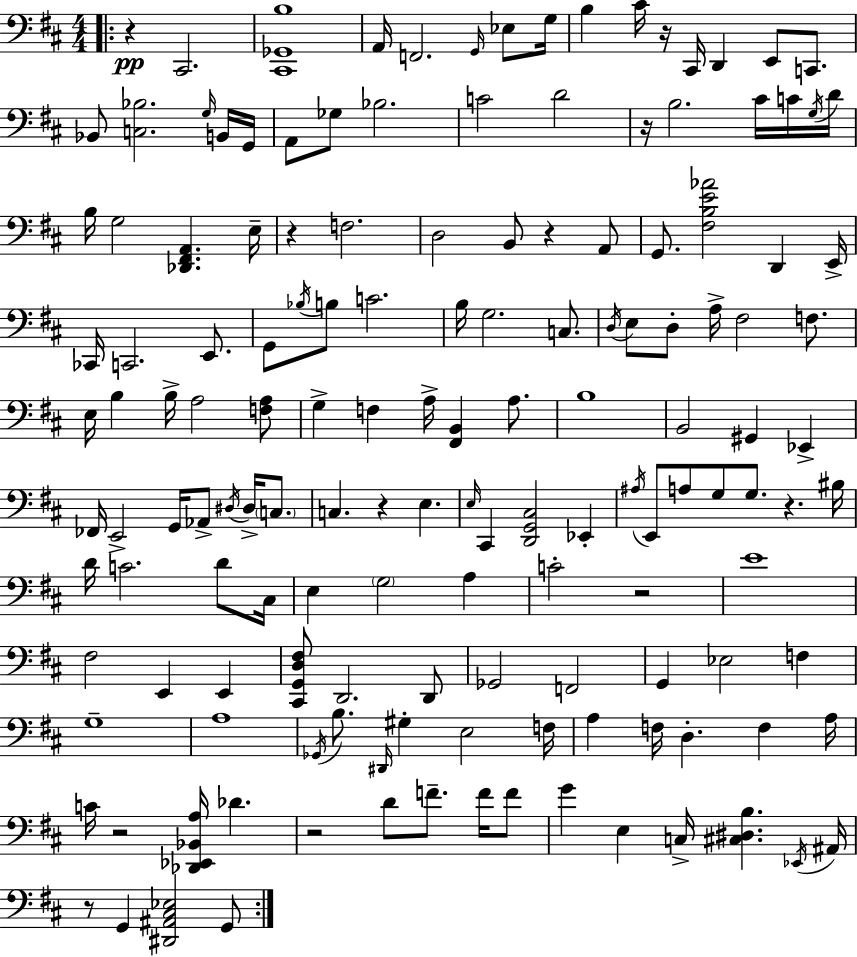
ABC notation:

X:1
T:
M:4/4
L:1/8
K:D clef=bass
|: !pp!z2 C,,6 | [C,,_G,,B,]8 | A,,/2 =F,,6 {G,,/2} _E, G,/2 | B,2 C/2 z/2 C,,/2 D,,2 E,, =C,,3/2 |
_B,, [=C,_B,]6 {G,/2} =B,,/2 G,,/2 | A,, _G, _B,6 | =C4 D4 | z/2 B,6 C/2 =C/2 {/G,/2} D/2 |
B,/2 G,4 [_D,,F,,A,,]3 !tenuto!E,/2 | z2 =F,6 | D,4 B,, z2 A,, | G,,3/2 [F,B,E_A]4 D,,2 !accent!E,,/2 |
_C,,/2 =C,,6 E,,3/2 | G,, {/_B,/2} =B, =C6 | B,/2 G,6 =C,3/2 | {/D,/2} E, .D, !accent!A,/2 F,4 =F,3/2 |
E,/2 B,2 !accent!B,/2 A,4 [=F,A,] | !accent!G,2 =F,2 !accent!A,/2 [^F,,B,,]2 A,3/2 | B,8 | B,,4 ^G,,2 !accent!_E,,2 |
_F,,/2 !accent!E,,4 G,,/2 !accent!_A,, {/^D,/2} !accent!^D,/2 =C,3/2 | =C,3 z2 E,3 | {E,/2} C,,2 [D,,G,,C,]4 ._E,,2 | {/^A,/2} E,, =A, G, G,3/2 z3 ^B,/2 |
D/2 =C6 D ^C,/2 | E,2 G,4 A,2 | .=C4 z4 | E8 |
F,4 E,,2 E,,2 | [C,,G,,D,F,] D,,6 D,, | _G,,4 =F,,4 | G,,2 _E,4 =F,2 |
!tenuto!G,8 | A,8 | {/_G,,/2} B,3/2 {^D,,/2} .^G,2 E,4 =F,/2 | A,2 =F,/2 .D,3 =F,2 A,/2 |
=C/2 z4 [_D,,_E,,_B,,A,]/2 _D3 | z4 D !tenuto!=F3/2 =F/2 =F | G2 E,2 !accent!=C,/2 [^C,^D,B,]3 {/_E,,/2} ^A,,/2 | z G,,2 [^D,,^A,,C,_E,]4 G,, :|